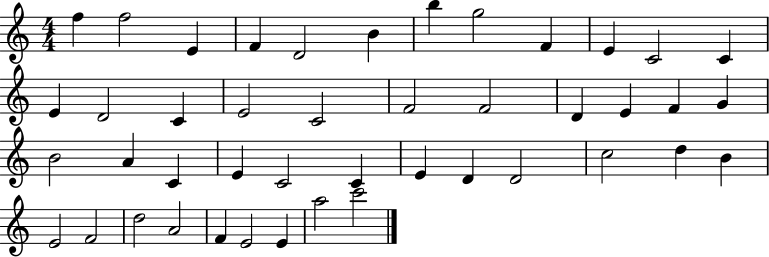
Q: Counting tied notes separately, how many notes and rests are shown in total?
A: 44